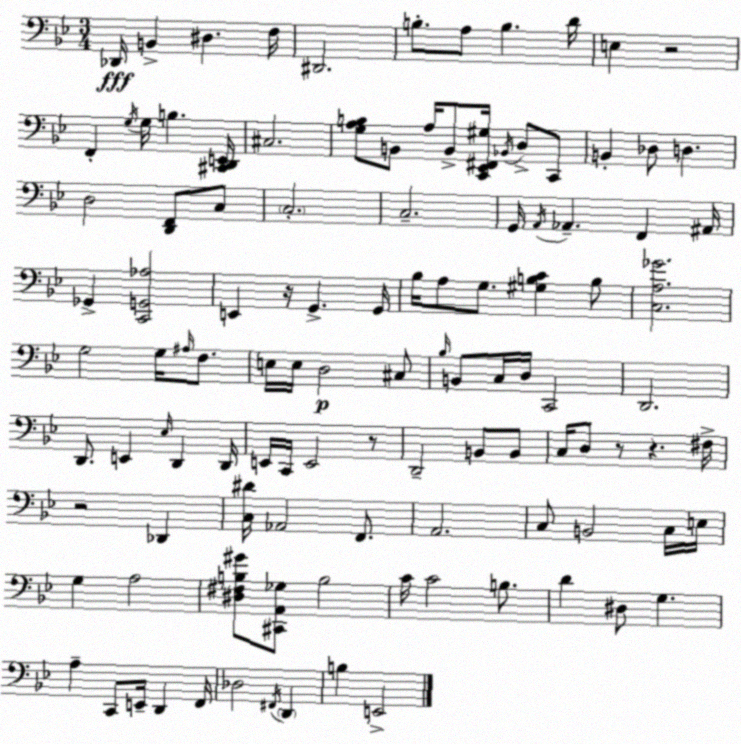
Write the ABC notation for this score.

X:1
T:
M:3/4
L:1/8
K:Gm clef=bass
!fff!_D,,/2 !accent!=B,,2 ^D,3 F,/2 | ^D,,6 | .=B,3/2 A, =B,3 D/2 | =E,2 z4 |
.F,,2 {/G,/2} G,/2 =B,3 [^C,,D,,=E,,]/2 | ^C,6 | [G,A,=B,] =B,, A,/2 !accent!=B,, [C,,E,,^F,,^G,]/2 {/_B,,/2} !accent!D, C,, | .=B,,2 _D, =D,3 |
D,4 [D,,F,,] C, | .C,6 | !tenuto!C,6 | G,,/2 {/A,,/2} !tenuto!_A,,3 F,,2 ^A,,/2 |
!accent!_G,,2 [C,,=G,,_A,]4 | =E,,2 z/2 !accent!G,,3 G,,/2 | B,/2 A, G,3/2 [^G,=B,C]2 =B, | [C,A,_G]6 |
G,4 G,/2 {^A,/2} F,3/2 | =E,/2 =E,/2 !p!D,4 ^C, | {B,/2} =B,, C,/2 D,/2 C,,4 | D,,6 |
D,,3/2 =E,,2 {_E,/2} D,,2 D,,/2 | =E,,/2 C,,/2 =E,,4 z | !tenuto!D,,4 =B,, =B,, | C,/2 D, z z3 !accent!^F,/2 |
z4 _D,,2 | [C,^D]/2 _A,,4 F,,3/2 | A,,6 | C, =B,,4 C,/2 =E,/2 |
G,2 A,4 | [^D,^F,=B,^G] [^C,,A,,_G,] =B,4 | C/2 C4 =B,3/2 | D2 ^D, G,3 |
!tenuto!A,2 C,, !tenuto!=E,,/2 D,,2 F,,/2 | _D,4 {/^F,,/2} =D,,2 | =B,2 !accent!=E,,4 |]